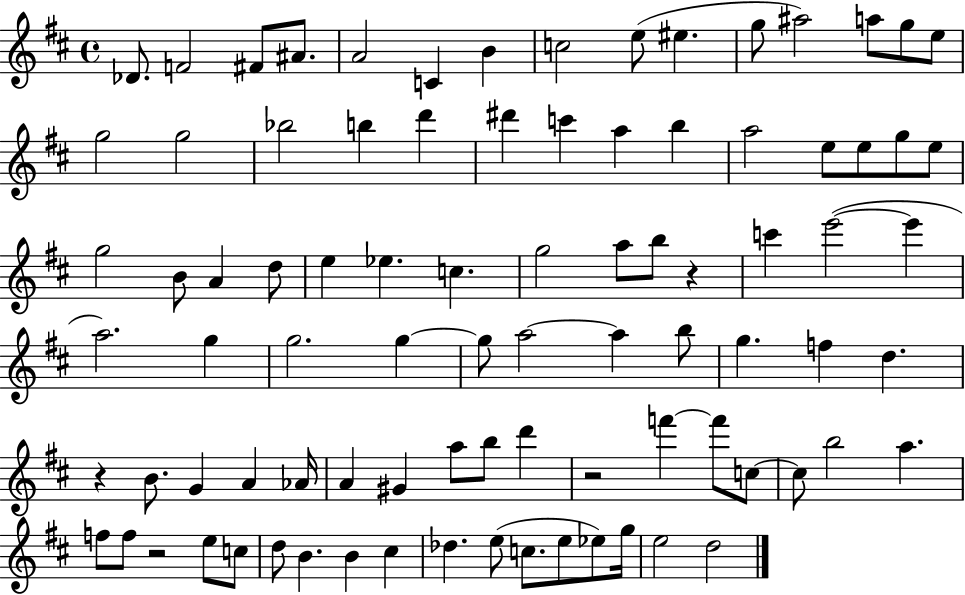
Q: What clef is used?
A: treble